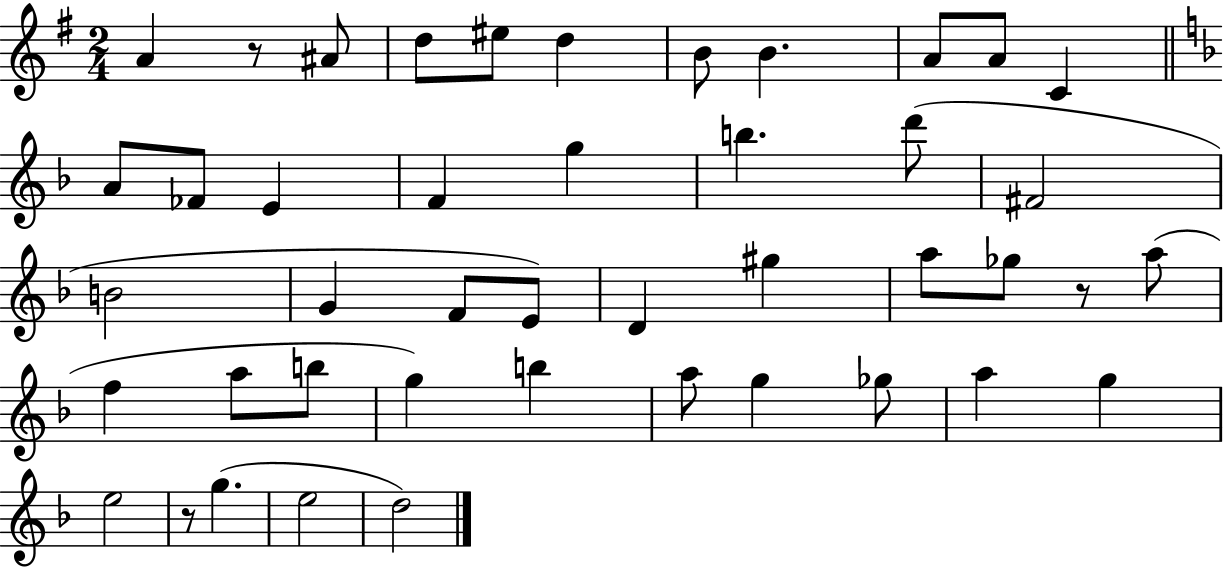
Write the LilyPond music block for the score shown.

{
  \clef treble
  \numericTimeSignature
  \time 2/4
  \key g \major
  a'4 r8 ais'8 | d''8 eis''8 d''4 | b'8 b'4. | a'8 a'8 c'4 | \break \bar "||" \break \key f \major a'8 fes'8 e'4 | f'4 g''4 | b''4. d'''8( | fis'2 | \break b'2 | g'4 f'8 e'8) | d'4 gis''4 | a''8 ges''8 r8 a''8( | \break f''4 a''8 b''8 | g''4) b''4 | a''8 g''4 ges''8 | a''4 g''4 | \break e''2 | r8 g''4.( | e''2 | d''2) | \break \bar "|."
}